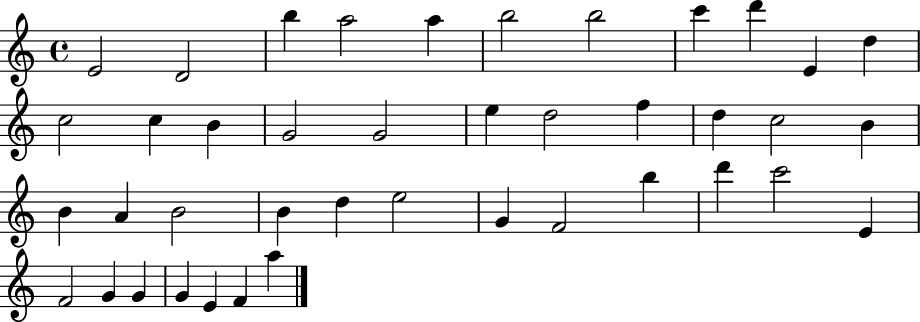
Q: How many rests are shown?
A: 0